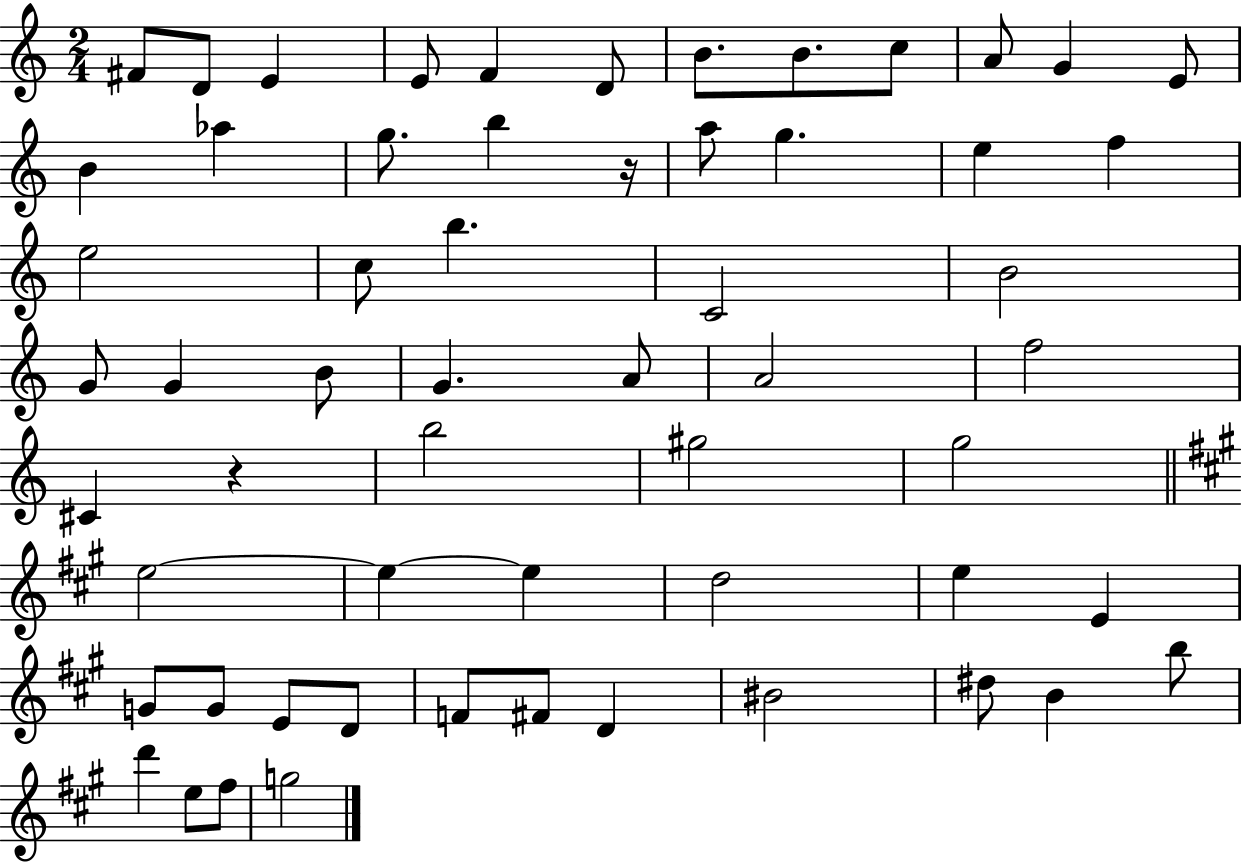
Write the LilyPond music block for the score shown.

{
  \clef treble
  \numericTimeSignature
  \time 2/4
  \key c \major
  fis'8 d'8 e'4 | e'8 f'4 d'8 | b'8. b'8. c''8 | a'8 g'4 e'8 | \break b'4 aes''4 | g''8. b''4 r16 | a''8 g''4. | e''4 f''4 | \break e''2 | c''8 b''4. | c'2 | b'2 | \break g'8 g'4 b'8 | g'4. a'8 | a'2 | f''2 | \break cis'4 r4 | b''2 | gis''2 | g''2 | \break \bar "||" \break \key a \major e''2~ | e''4~ e''4 | d''2 | e''4 e'4 | \break g'8 g'8 e'8 d'8 | f'8 fis'8 d'4 | bis'2 | dis''8 b'4 b''8 | \break d'''4 e''8 fis''8 | g''2 | \bar "|."
}